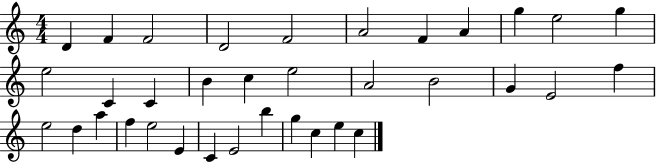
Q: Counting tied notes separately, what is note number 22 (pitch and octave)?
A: F5